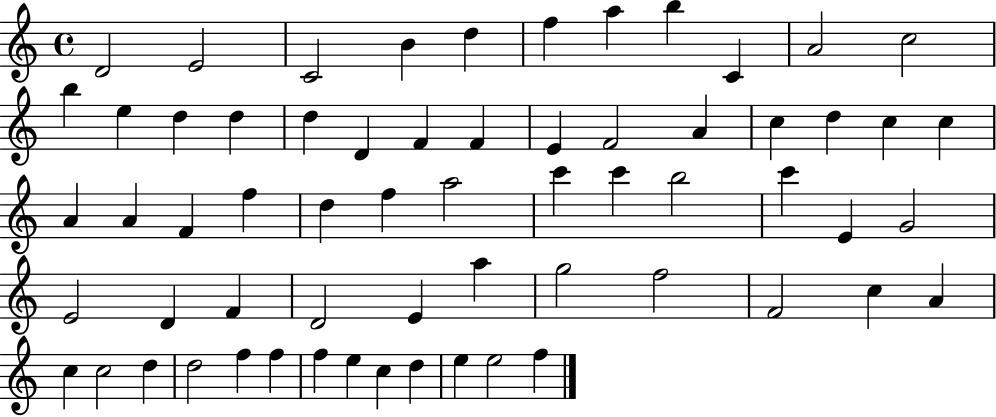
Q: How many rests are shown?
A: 0